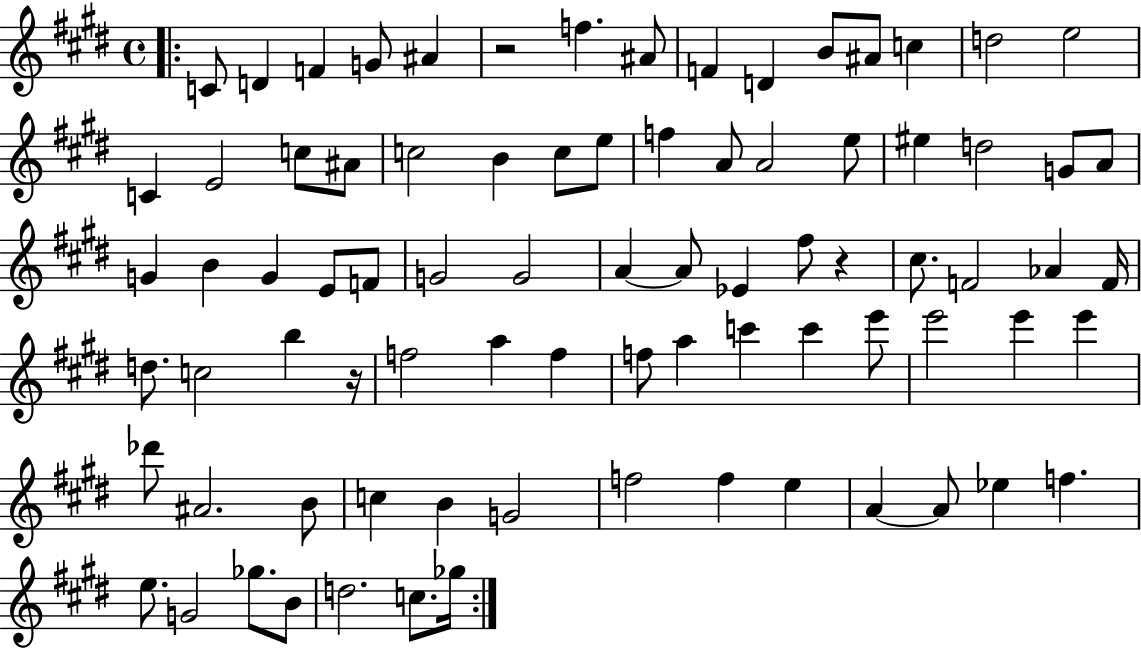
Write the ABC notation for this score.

X:1
T:
M:C
L:1/8
K:E
|: =C =D2 =F2 =G ^A2 | z4 =f3 ^A | =F2 =D2 B ^A =c2 | =d4 e4 |
=C2 E4 =c ^A | =c4 B2 =c e | =f2 A A4 e | ^e2 =d4 =G A |
=G2 B2 =G2 E =F | =G4 =G4 | A2- A _E2 f z2 | c3/2 =F4 _A2 =F/2 |
=d3/2 =c4 b2 z/2 | =f4 a2 =f2 | =f a2 =c'2 =c'2 e' | e'4 e'2 e'2 |
_d' ^A6 B | =c2 B2 =G4 | =f4 =f2 e2 | A2- A _e2 =f3 |
e3/2 =G4 _g3/2 B | =d6 =c3/2 _g/2 :|